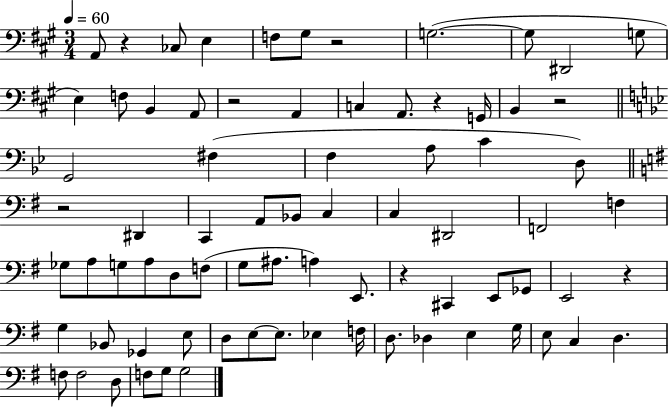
A2/e R/q Cb3/e E3/q F3/e G#3/e R/h G3/h. G3/e D#2/h G3/e E3/q F3/e B2/q A2/e R/h A2/q C3/q A2/e. R/q G2/s B2/q R/h G2/h F#3/q F3/q A3/e C4/q D3/e R/h D#2/q C2/q A2/e Bb2/e C3/q C3/q D#2/h F2/h F3/q Gb3/e A3/e G3/e A3/e D3/e F3/e G3/e A#3/e. A3/q E2/e. R/q C#2/q E2/e Gb2/e E2/h R/q G3/q Bb2/e Gb2/q E3/e D3/e E3/e E3/e. Eb3/q F3/s D3/e. Db3/q E3/q G3/s E3/e C3/q D3/q. F3/e F3/h D3/e F3/e G3/e G3/h